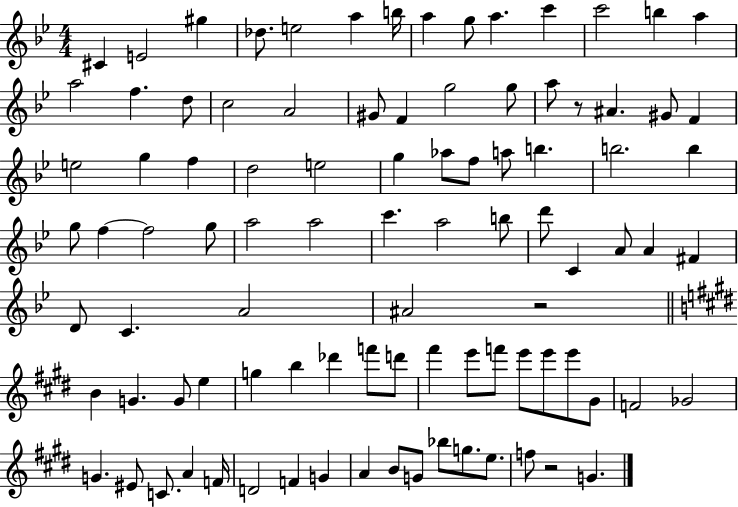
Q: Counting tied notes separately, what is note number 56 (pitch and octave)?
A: A4